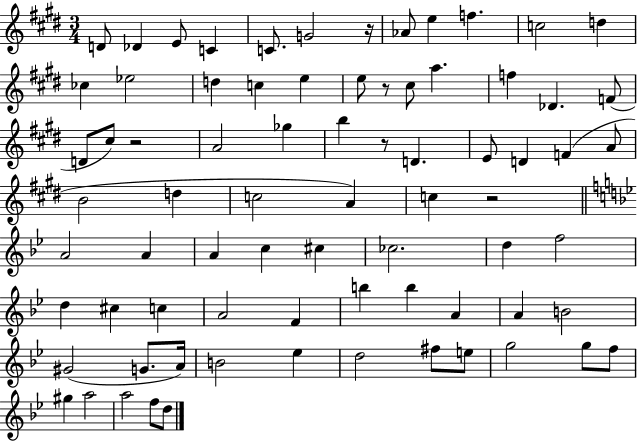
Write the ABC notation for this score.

X:1
T:
M:3/4
L:1/8
K:E
=D _D2 E =C2 | =C3/2 =G4 z/2 | _A e2 =f3 | =c4 =d2 |
_c2 _e4 | =d2 =c2 e2 | e z c a3 | =f2 _D3 (=F |
=D c) z4 | A4 _g2 | b2 z =D3 | E =D2 (=F2 A |
B4 =d2 | =c4 A2) | =c2 z4 ||
K:Bb
A4 A2 | A2 c2 ^c2 | _c6 | d2 f4 |
d2 ^c2 =c2 | A4 F2 | =b2 =b2 A2 | A2 =B4 |
(^G4 =G3/2 A/2) | =B4 e2 | d4 ^f =e | g4 g f |
^g2 a4 | a4 f d |]